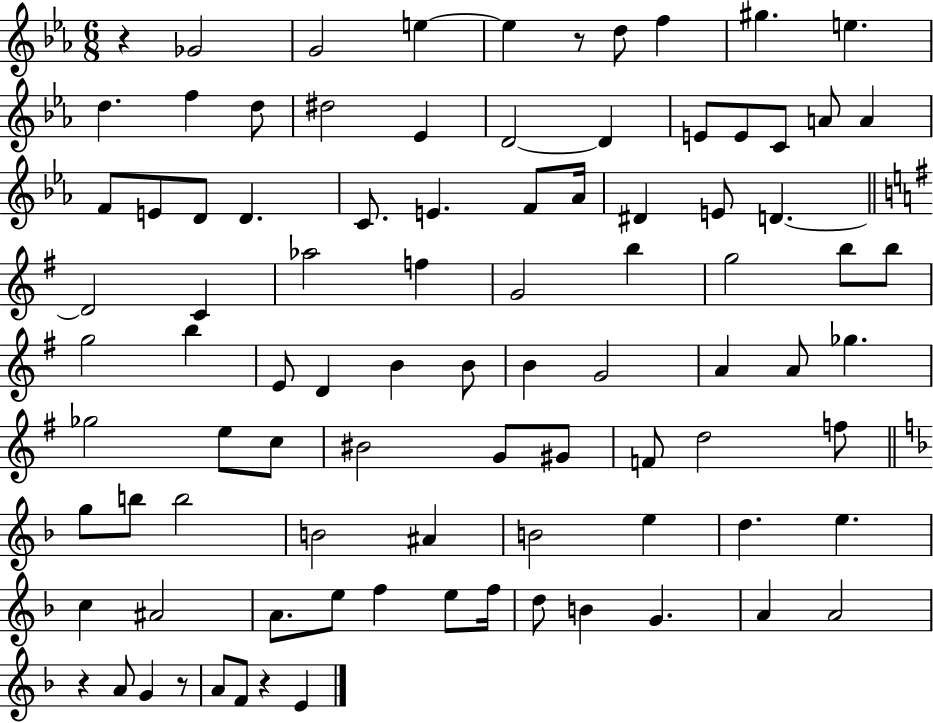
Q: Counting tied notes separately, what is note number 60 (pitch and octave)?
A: F5